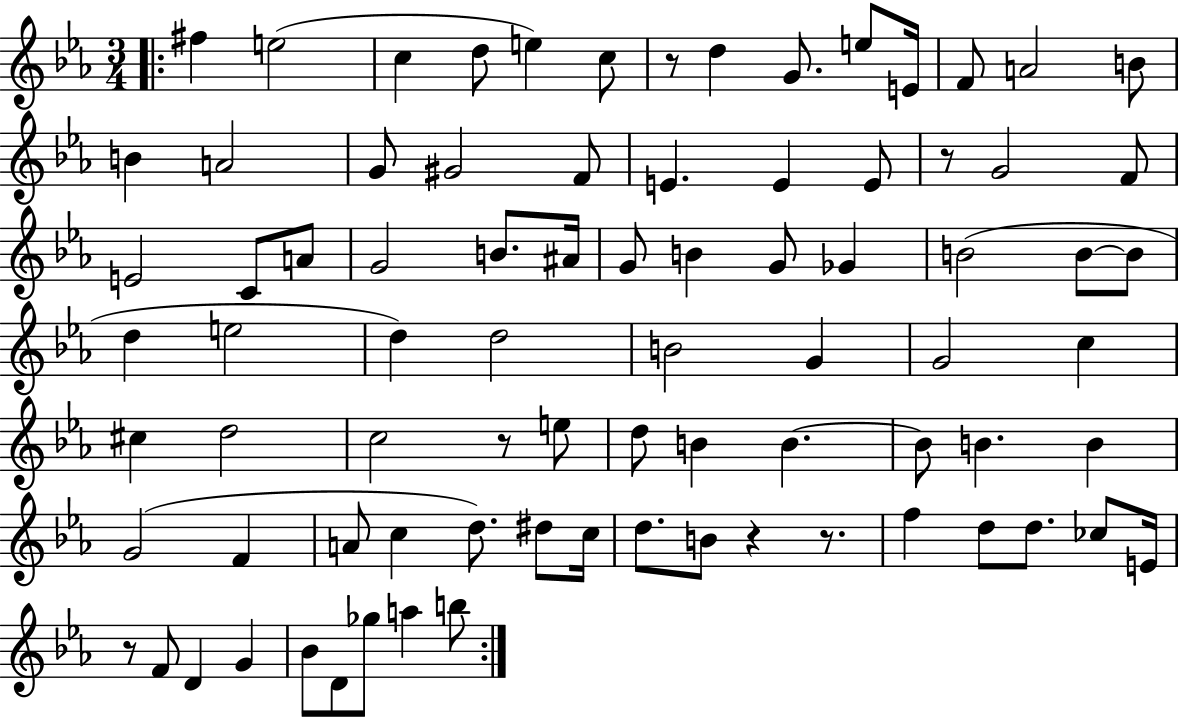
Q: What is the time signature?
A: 3/4